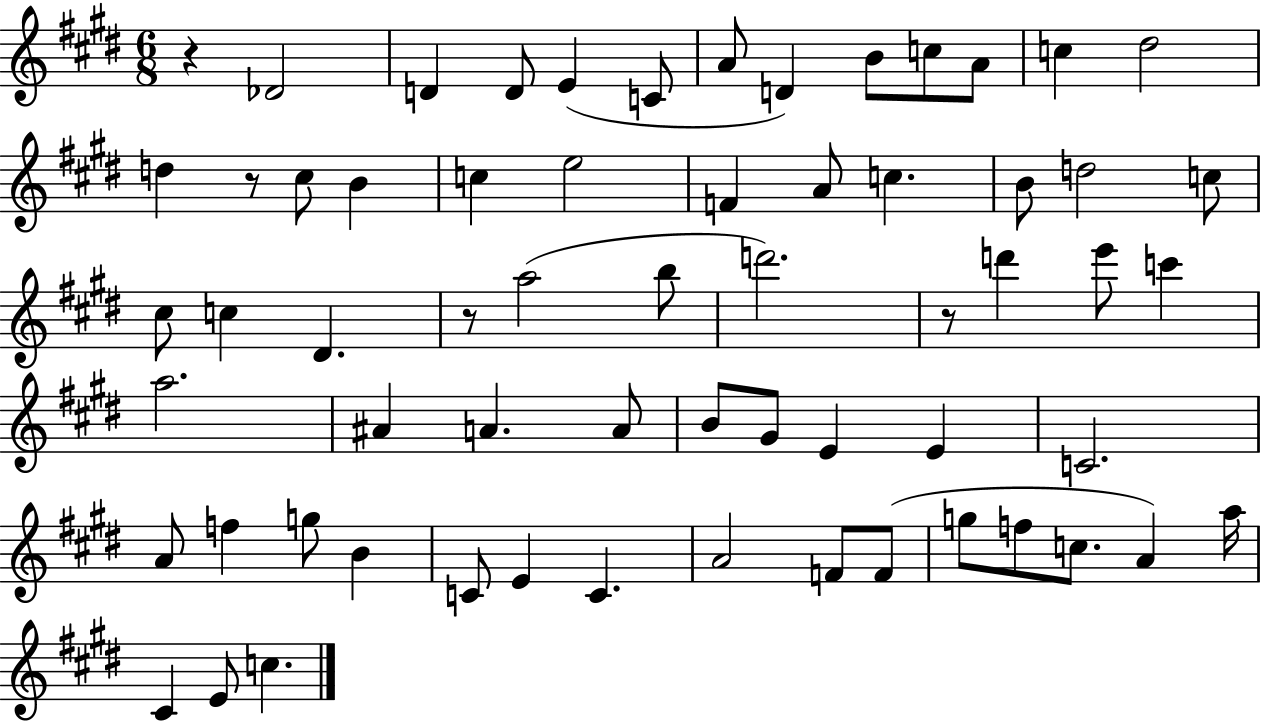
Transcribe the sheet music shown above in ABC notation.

X:1
T:
M:6/8
L:1/8
K:E
z2 _D4 | =D2 =D (E2 =C | A =D2) B =c A | =c2 d4 |
=d2 z c B2 | =c2 e4 | =F2 A =c3 | B =d4 =c |
c =c2 D3 | z (a4 b | =d'6) | z =d'2 e' =c'2 |
a6 | ^A2 =A3 =A | B G E2 E2 | =C6 |
A =f2 =g B2 | =C E2 =C3 | A4 =F (=F | =g =f =c3/2 A2) a/2 |
C2 E =c3 |]